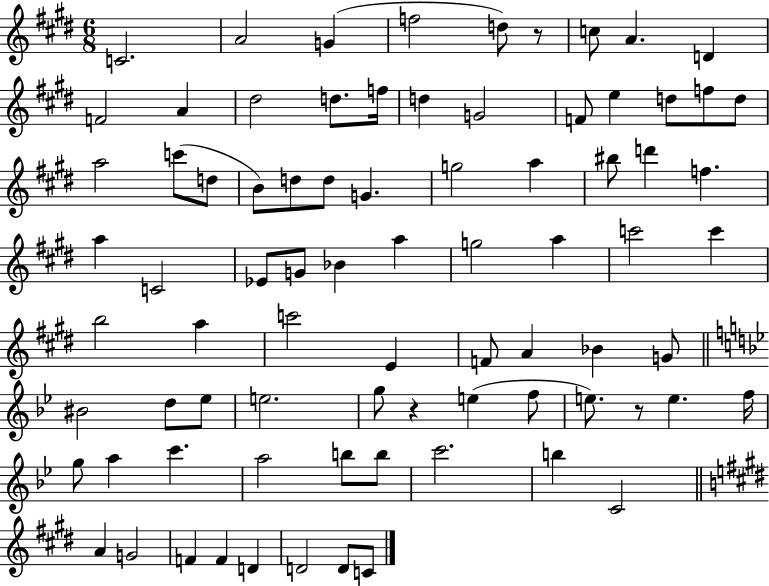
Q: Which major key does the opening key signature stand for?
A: E major